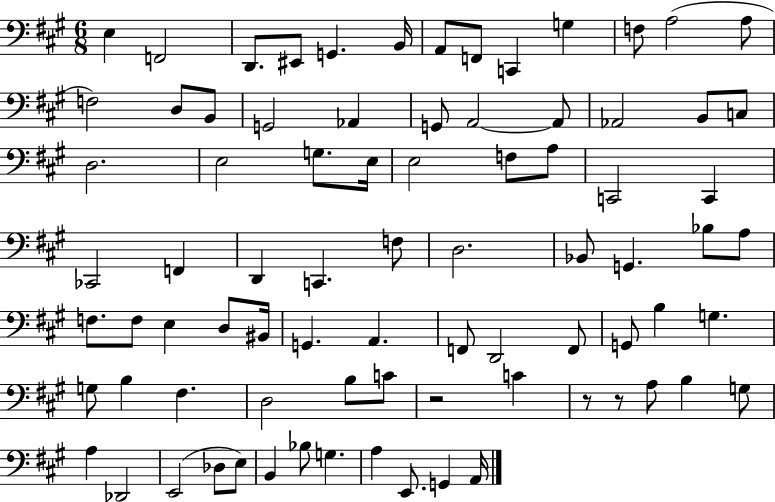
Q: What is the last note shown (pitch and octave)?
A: A2